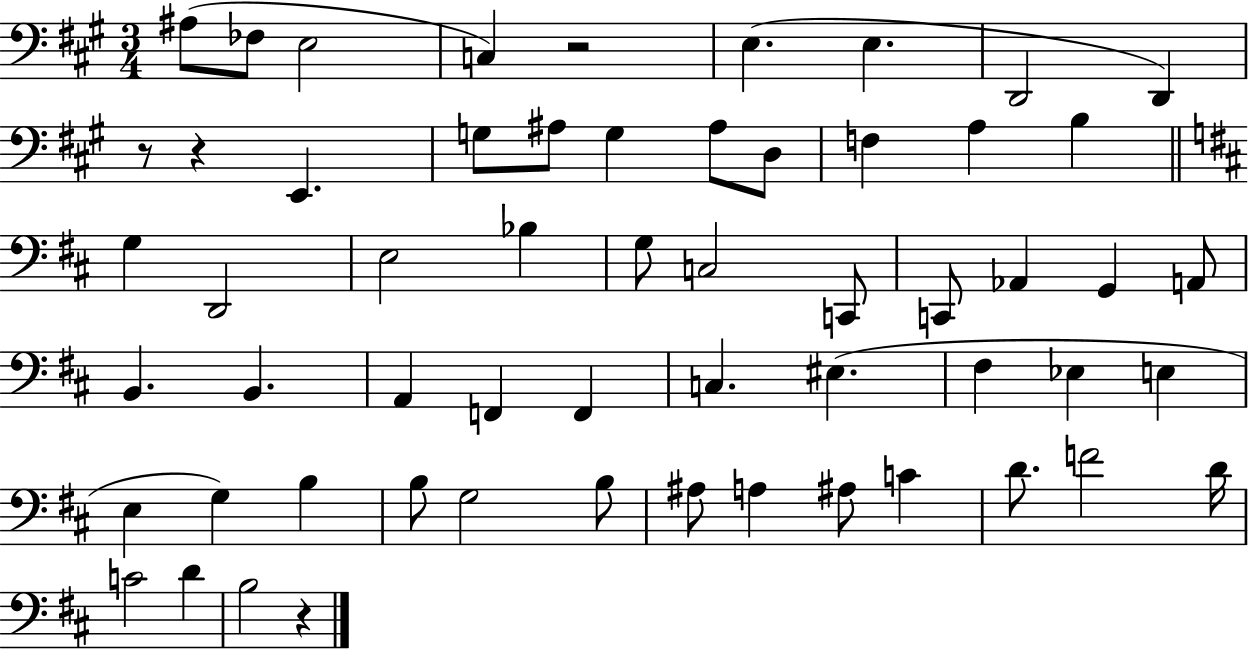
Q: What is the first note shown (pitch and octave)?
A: A#3